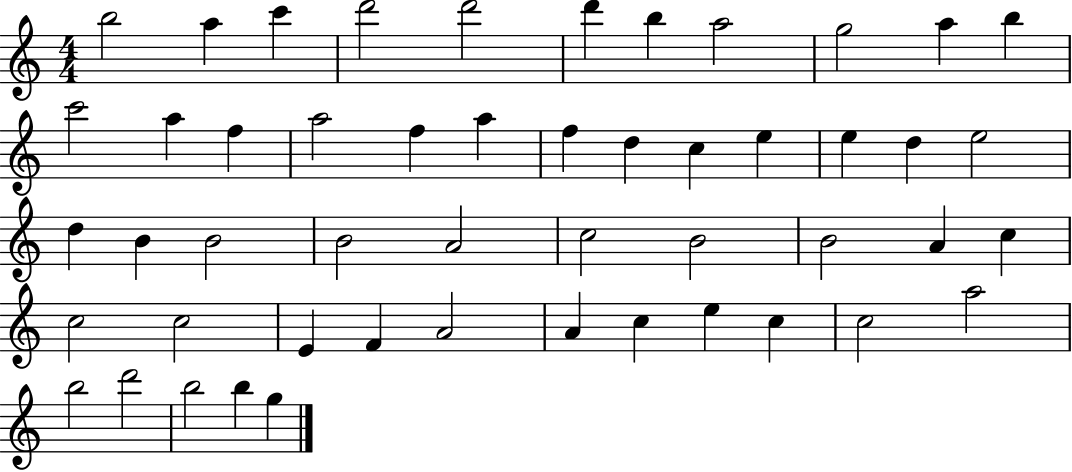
{
  \clef treble
  \numericTimeSignature
  \time 4/4
  \key c \major
  b''2 a''4 c'''4 | d'''2 d'''2 | d'''4 b''4 a''2 | g''2 a''4 b''4 | \break c'''2 a''4 f''4 | a''2 f''4 a''4 | f''4 d''4 c''4 e''4 | e''4 d''4 e''2 | \break d''4 b'4 b'2 | b'2 a'2 | c''2 b'2 | b'2 a'4 c''4 | \break c''2 c''2 | e'4 f'4 a'2 | a'4 c''4 e''4 c''4 | c''2 a''2 | \break b''2 d'''2 | b''2 b''4 g''4 | \bar "|."
}